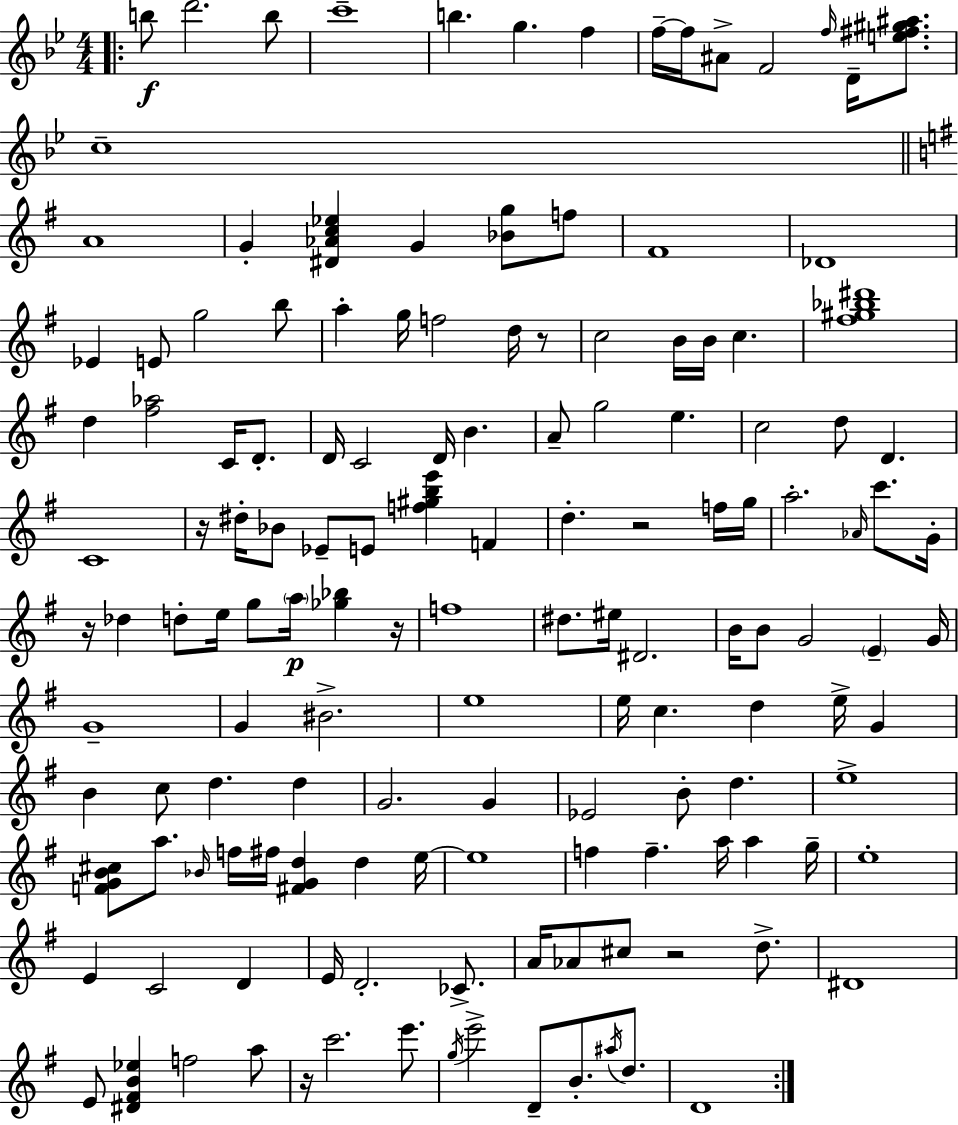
B5/e D6/h. B5/e C6/w B5/q. G5/q. F5/q F5/s F5/s A#4/e F4/h {F5/s} D4/s [E5,F#5,G#5,A#5]/e. C5/w A4/w G4/q [D#4,Ab4,C5,Eb5]/q G4/q [Bb4,G5]/e F5/e F#4/w Db4/w Eb4/q E4/e G5/h B5/e A5/q G5/s F5/h D5/s R/e C5/h B4/s B4/s C5/q. [F#5,G#5,Bb5,D#6]/w D5/q [F#5,Ab5]/h C4/s D4/e. D4/s C4/h D4/s B4/q. A4/e G5/h E5/q. C5/h D5/e D4/q. C4/w R/s D#5/s Bb4/e Eb4/e E4/e [F5,G#5,B5,E6]/q F4/q D5/q. R/h F5/s G5/s A5/h. {Ab4/s} C6/e. G4/s R/s Db5/q D5/e E5/s G5/e A5/s [Gb5,Bb5]/q R/s F5/w D#5/e. E#5/s D#4/h. B4/s B4/e G4/h E4/q G4/s G4/w G4/q B#4/h. E5/w E5/s C5/q. D5/q E5/s G4/q B4/q C5/e D5/q. D5/q G4/h. G4/q Eb4/h B4/e D5/q. E5/w [F4,G4,B4,C#5]/e A5/e. {Bb4/s} F5/s F#5/s [F#4,G4,D5]/q D5/q E5/s E5/w F5/q F5/q. A5/s A5/q G5/s E5/w E4/q C4/h D4/q E4/s D4/h. Cb4/e. A4/s Ab4/e C#5/e R/h D5/e. D#4/w E4/e [D#4,F#4,B4,Eb5]/q F5/h A5/e R/s C6/h. E6/e. {G5/s} E6/h D4/e B4/e. {A#5/s} D5/e. D4/w